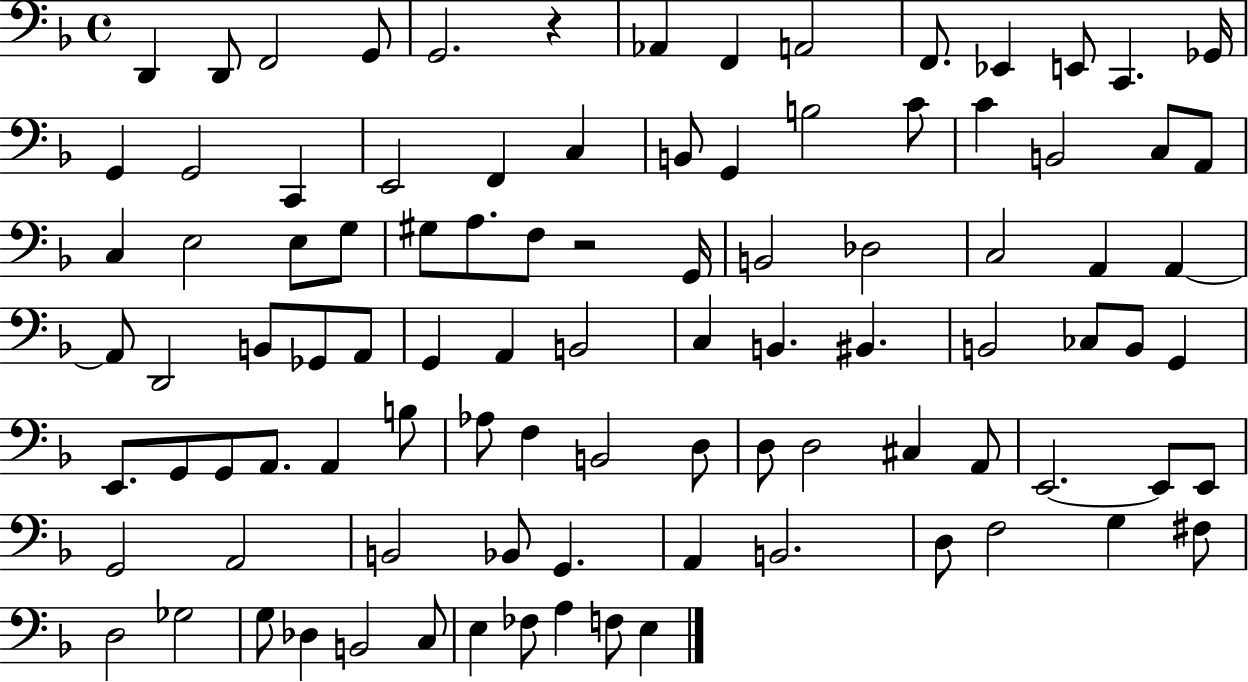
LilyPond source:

{
  \clef bass
  \time 4/4
  \defaultTimeSignature
  \key f \major
  d,4 d,8 f,2 g,8 | g,2. r4 | aes,4 f,4 a,2 | f,8. ees,4 e,8 c,4. ges,16 | \break g,4 g,2 c,4 | e,2 f,4 c4 | b,8 g,4 b2 c'8 | c'4 b,2 c8 a,8 | \break c4 e2 e8 g8 | gis8 a8. f8 r2 g,16 | b,2 des2 | c2 a,4 a,4~ | \break a,8 d,2 b,8 ges,8 a,8 | g,4 a,4 b,2 | c4 b,4. bis,4. | b,2 ces8 b,8 g,4 | \break e,8. g,8 g,8 a,8. a,4 b8 | aes8 f4 b,2 d8 | d8 d2 cis4 a,8 | e,2.~ e,8 e,8 | \break g,2 a,2 | b,2 bes,8 g,4. | a,4 b,2. | d8 f2 g4 fis8 | \break d2 ges2 | g8 des4 b,2 c8 | e4 fes8 a4 f8 e4 | \bar "|."
}